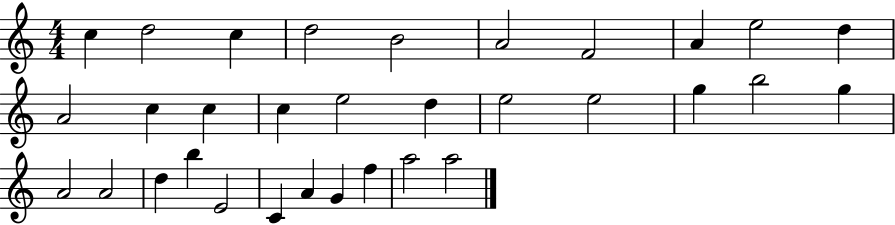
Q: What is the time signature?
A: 4/4